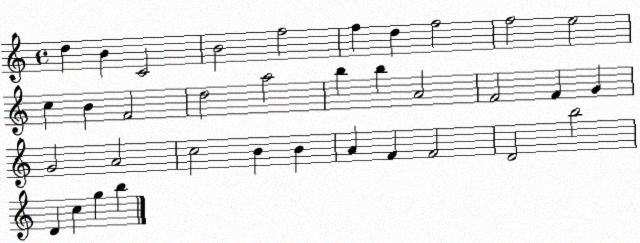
X:1
T:
M:C
L:1/8
K:C
d2 B2 C4 | B4 f4 | f2 d2 f4 | f4 e4 |
c2 B2 F4 | d4 a4 | b2 b2 A4 | F4 F2 G2 |
G4 A4 | c4 B2 B2 | A2 F2 F4 | D4 b4 |
D2 c2 g2 b2 |]